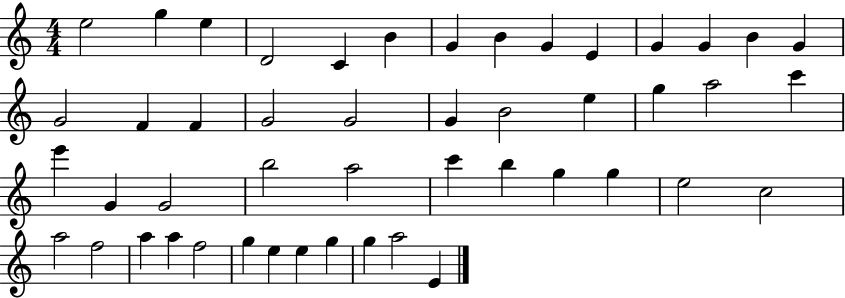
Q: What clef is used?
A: treble